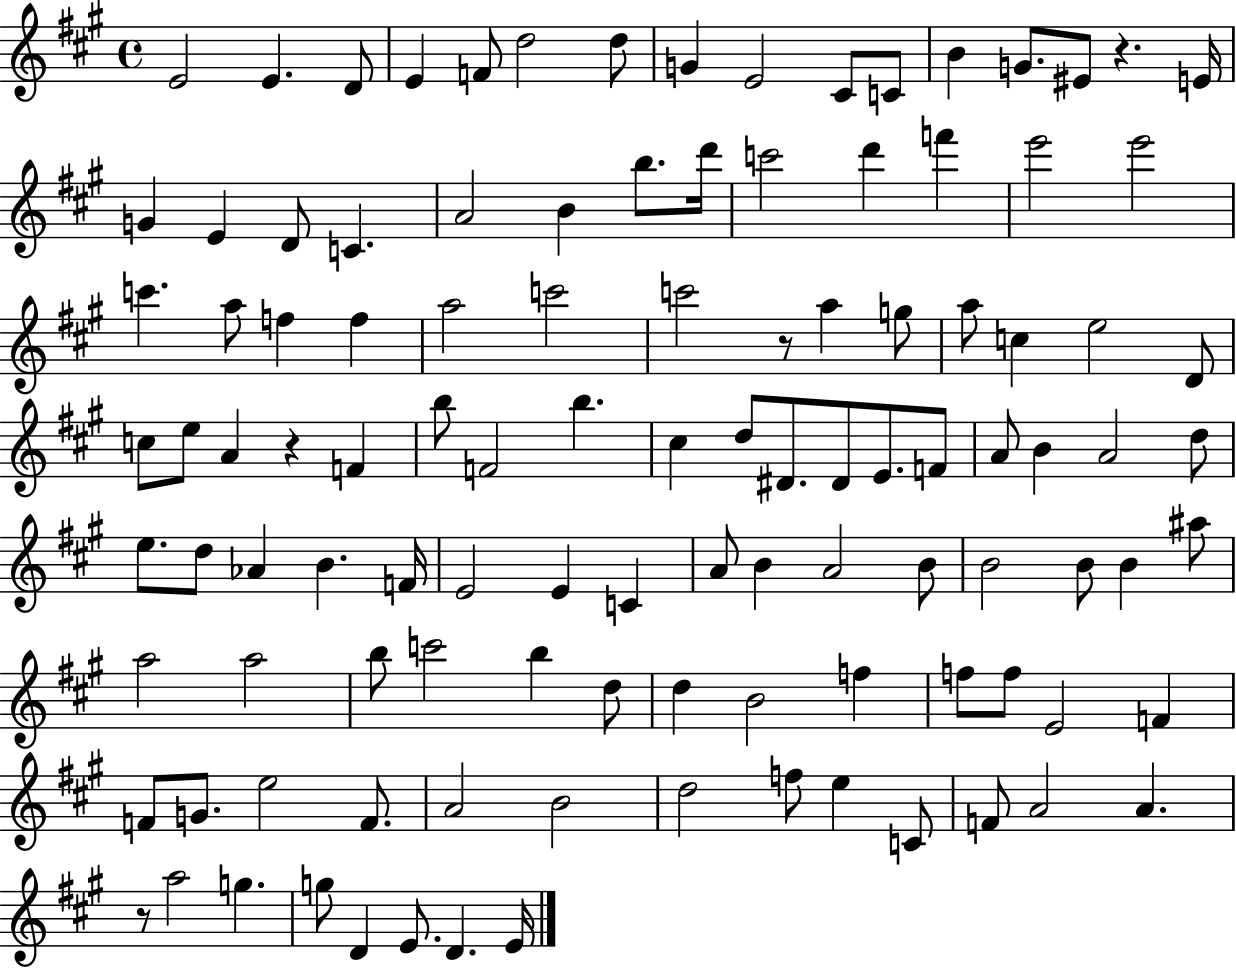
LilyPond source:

{
  \clef treble
  \time 4/4
  \defaultTimeSignature
  \key a \major
  e'2 e'4. d'8 | e'4 f'8 d''2 d''8 | g'4 e'2 cis'8 c'8 | b'4 g'8. eis'8 r4. e'16 | \break g'4 e'4 d'8 c'4. | a'2 b'4 b''8. d'''16 | c'''2 d'''4 f'''4 | e'''2 e'''2 | \break c'''4. a''8 f''4 f''4 | a''2 c'''2 | c'''2 r8 a''4 g''8 | a''8 c''4 e''2 d'8 | \break c''8 e''8 a'4 r4 f'4 | b''8 f'2 b''4. | cis''4 d''8 dis'8. dis'8 e'8. f'8 | a'8 b'4 a'2 d''8 | \break e''8. d''8 aes'4 b'4. f'16 | e'2 e'4 c'4 | a'8 b'4 a'2 b'8 | b'2 b'8 b'4 ais''8 | \break a''2 a''2 | b''8 c'''2 b''4 d''8 | d''4 b'2 f''4 | f''8 f''8 e'2 f'4 | \break f'8 g'8. e''2 f'8. | a'2 b'2 | d''2 f''8 e''4 c'8 | f'8 a'2 a'4. | \break r8 a''2 g''4. | g''8 d'4 e'8. d'4. e'16 | \bar "|."
}